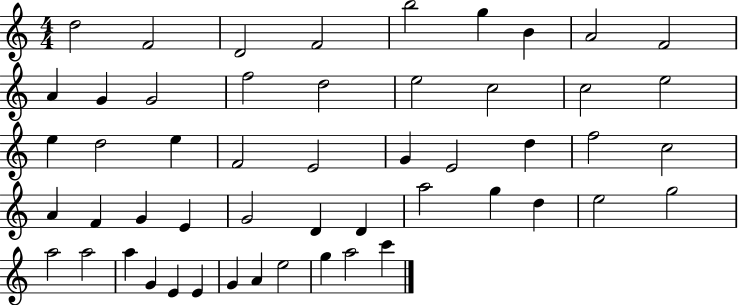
X:1
T:
M:4/4
L:1/8
K:C
d4 F4 | D4 F4 | b4 g2 B2 | A4 F4 |
A2 G2 G4 | f4 d4 | e4 c4 | c4 e4 |
e2 d4 e2 | F4 E4 | G2 E4 d2 | f4 c4 |
A2 F2 G2 E2 | G4 D2 D2 | a4 g2 d2 | e4 g4 |
a4 a4 | a2 G2 E2 E2 | G2 A2 e4 | g2 a4 c'2 |]